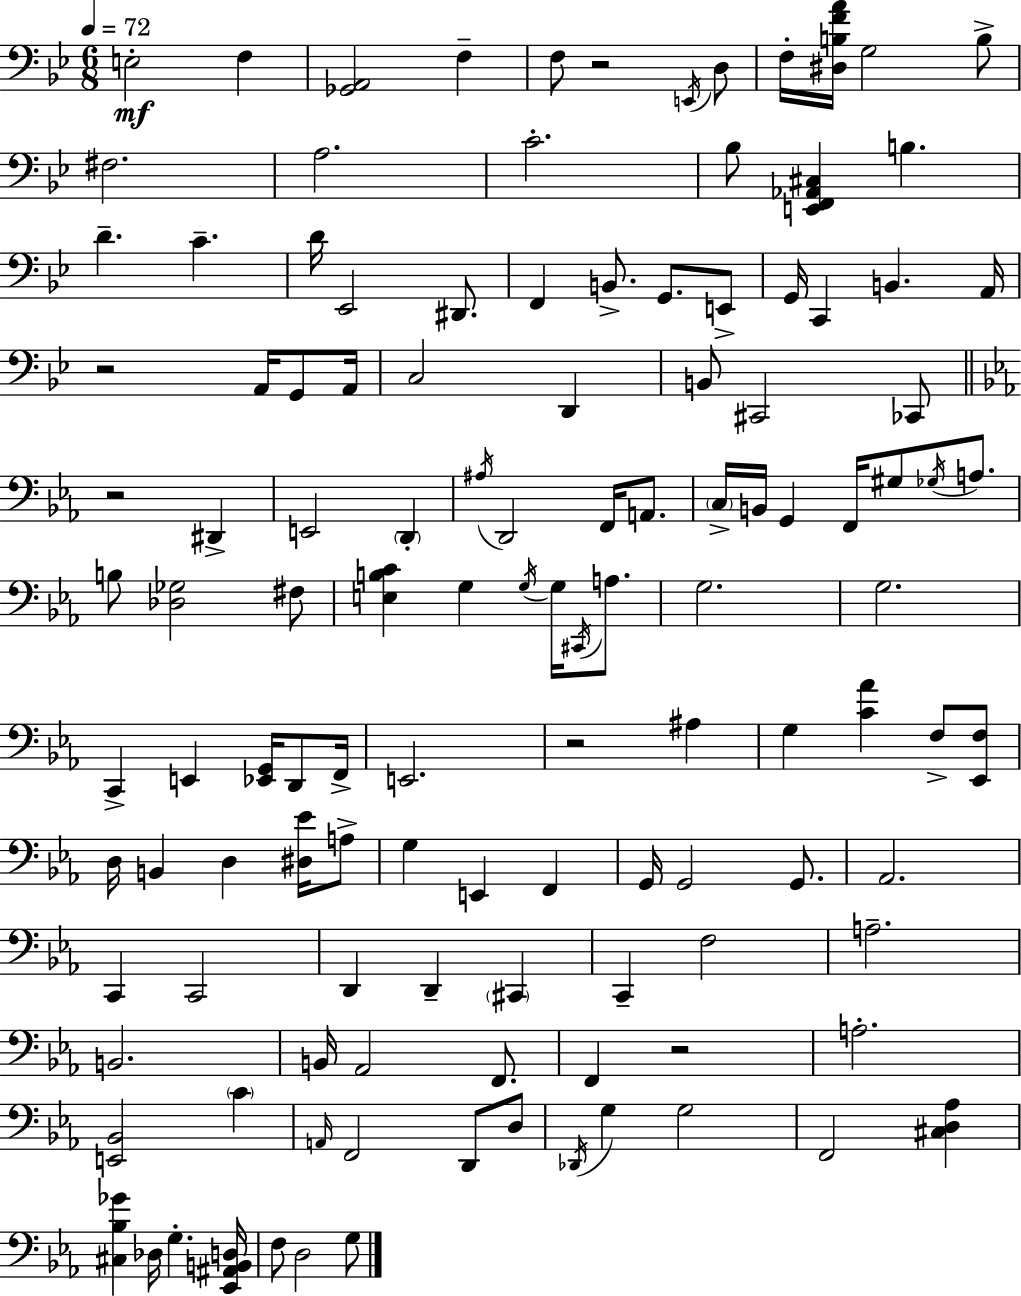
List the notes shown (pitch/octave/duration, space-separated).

E3/h F3/q [Gb2,A2]/h F3/q F3/e R/h {E2/s} D3/e F3/s [D#3,B3,F4,A4]/s G3/h B3/e F#3/h. A3/h. C4/h. Bb3/e [E2,F2,Ab2,C#3]/q B3/q. D4/q. C4/q. D4/s Eb2/h D#2/e. F2/q B2/e. G2/e. E2/e G2/s C2/q B2/q. A2/s R/h A2/s G2/e A2/s C3/h D2/q B2/e C#2/h Cb2/e R/h D#2/q E2/h D2/q {A#3/s} D2/h F2/s A2/e. C3/s B2/s G2/q F2/s G#3/e {Gb3/s} A3/e. B3/e [Db3,Gb3]/h F#3/e [E3,B3,C4]/q G3/q {G3/s} G3/s {C#2/s} A3/e. G3/h. G3/h. C2/q E2/q [Eb2,G2]/s D2/e F2/s E2/h. R/h A#3/q G3/q [C4,Ab4]/q F3/e [Eb2,F3]/e D3/s B2/q D3/q [D#3,Eb4]/s A3/e G3/q E2/q F2/q G2/s G2/h G2/e. Ab2/h. C2/q C2/h D2/q D2/q C#2/q C2/q F3/h A3/h. B2/h. B2/s Ab2/h F2/e. F2/q R/h A3/h. [E2,Bb2]/h C4/q {A2/s} F2/h D2/e D3/e {Db2/s} G3/q G3/h F2/h [C#3,D3,Ab3]/q [C#3,Bb3,Gb4]/q Db3/s G3/q. [Eb2,A#2,B2,D3]/s F3/e D3/h G3/e